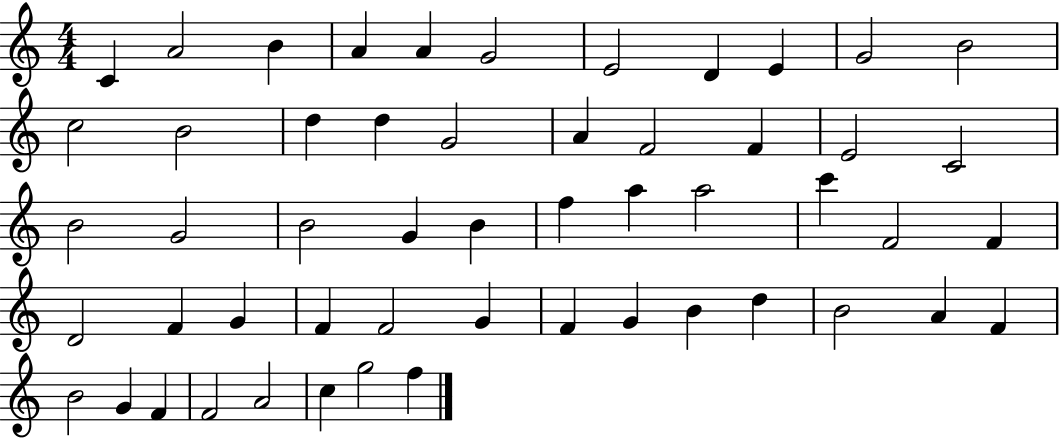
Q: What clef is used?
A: treble